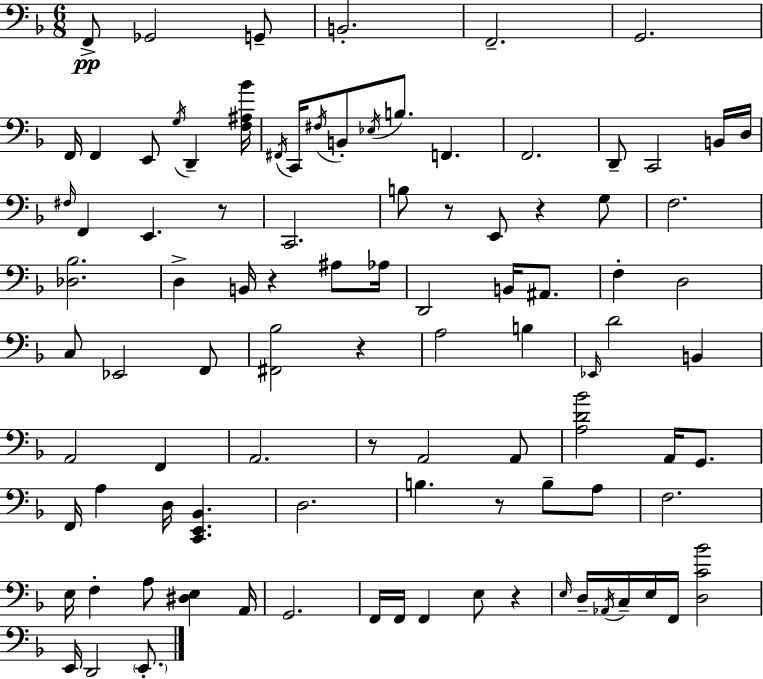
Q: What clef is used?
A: bass